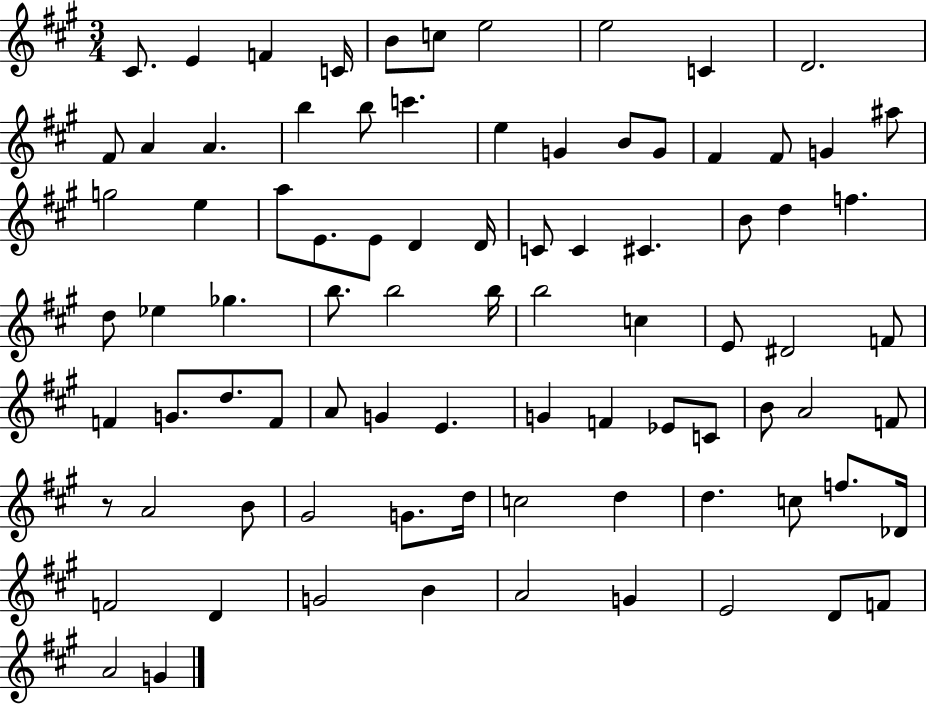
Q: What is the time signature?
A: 3/4